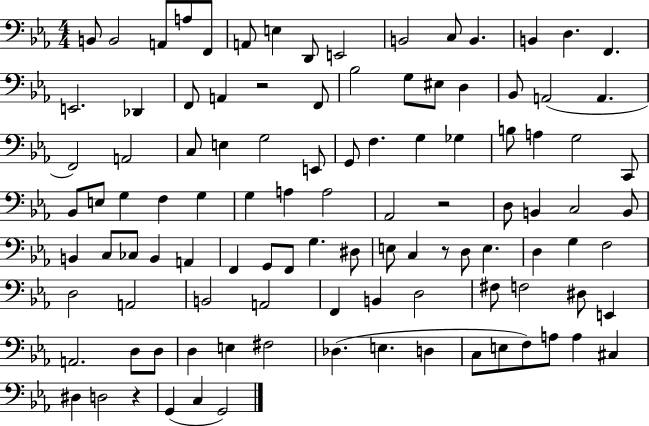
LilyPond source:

{
  \clef bass
  \numericTimeSignature
  \time 4/4
  \key ees \major
  b,8 b,2 a,8 a8 f,8 | a,8 e4 d,8 e,2 | b,2 c8 b,4. | b,4 d4. f,4. | \break e,2. des,4 | f,8 a,4 r2 f,8 | bes2 g8 eis8 d4 | bes,8 a,2( a,4. | \break f,2) a,2 | c8 e4 g2 e,8 | g,8 f4. g4 ges4 | b8 a4 g2 c,8 | \break bes,8 e8 g4 f4 g4 | g4 a4 a2 | aes,2 r2 | d8 b,4 c2 b,8 | \break b,4 c8 ces8 b,4 a,4 | f,4 g,8 f,8 g4. dis8 | e8 c4 r8 d8 e4. | d4 g4 f2 | \break d2 a,2 | b,2 a,2 | f,4 b,4 d2 | fis8 f2 dis8 e,4 | \break a,2. d8 d8 | d4 e4 fis2 | des4.( e4. d4 | c8 e8 f8) a8 a4 cis4 | \break dis4 d2 r4 | g,4( c4 g,2) | \bar "|."
}